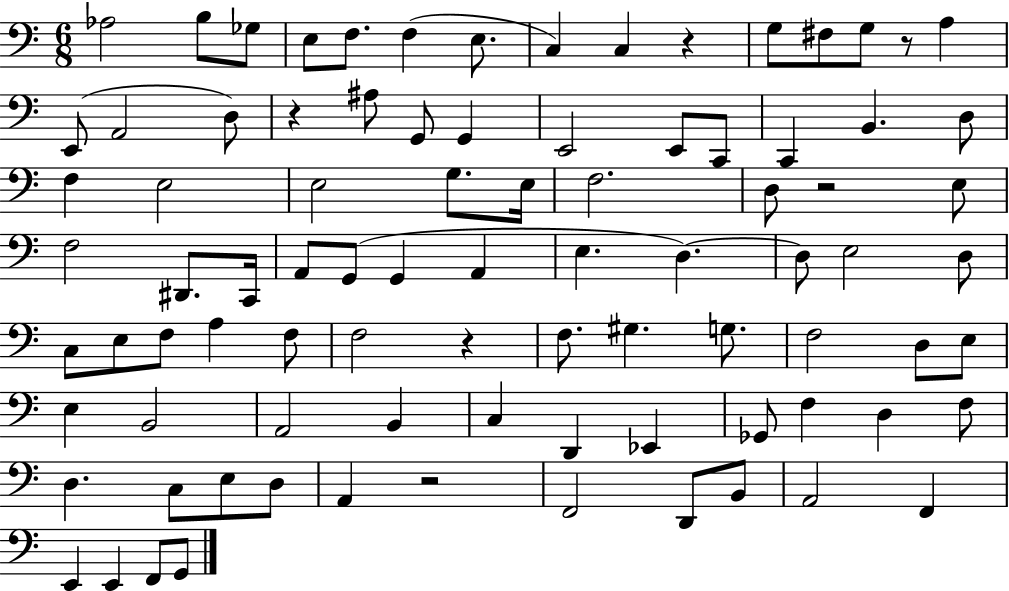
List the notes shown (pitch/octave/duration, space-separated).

Ab3/h B3/e Gb3/e E3/e F3/e. F3/q E3/e. C3/q C3/q R/q G3/e F#3/e G3/e R/e A3/q E2/e A2/h D3/e R/q A#3/e G2/e G2/q E2/h E2/e C2/e C2/q B2/q. D3/e F3/q E3/h E3/h G3/e. E3/s F3/h. D3/e R/h E3/e F3/h D#2/e. C2/s A2/e G2/e G2/q A2/q E3/q. D3/q. D3/e E3/h D3/e C3/e E3/e F3/e A3/q F3/e F3/h R/q F3/e. G#3/q. G3/e. F3/h D3/e E3/e E3/q B2/h A2/h B2/q C3/q D2/q Eb2/q Gb2/e F3/q D3/q F3/e D3/q. C3/e E3/e D3/e A2/q R/h F2/h D2/e B2/e A2/h F2/q E2/q E2/q F2/e G2/e